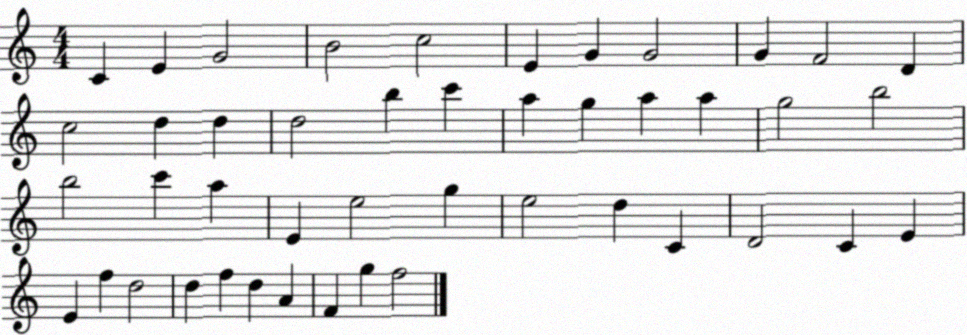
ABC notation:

X:1
T:
M:4/4
L:1/8
K:C
C2 E2 G4 | B4 c4 | E2 G2 G4 | G2 F4 D2 |
c4 d2 d2 | d4 b2 c'2 | a2 g2 a2 a2 | g4 b4 |
b4 c'2 a2 | E2 e4 g2 | e4 d2 C2 | D4 C2 E2 |
E2 f2 d4 | d2 f2 d2 A2 | F2 g2 f4 |]